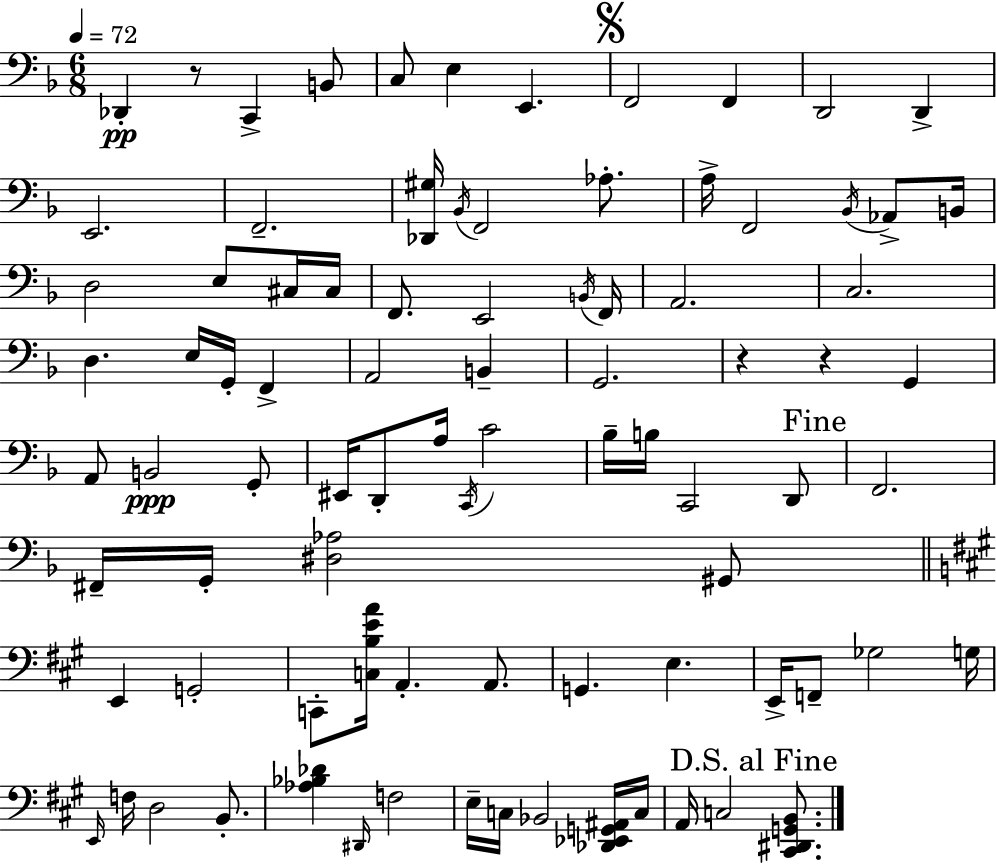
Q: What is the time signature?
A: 6/8